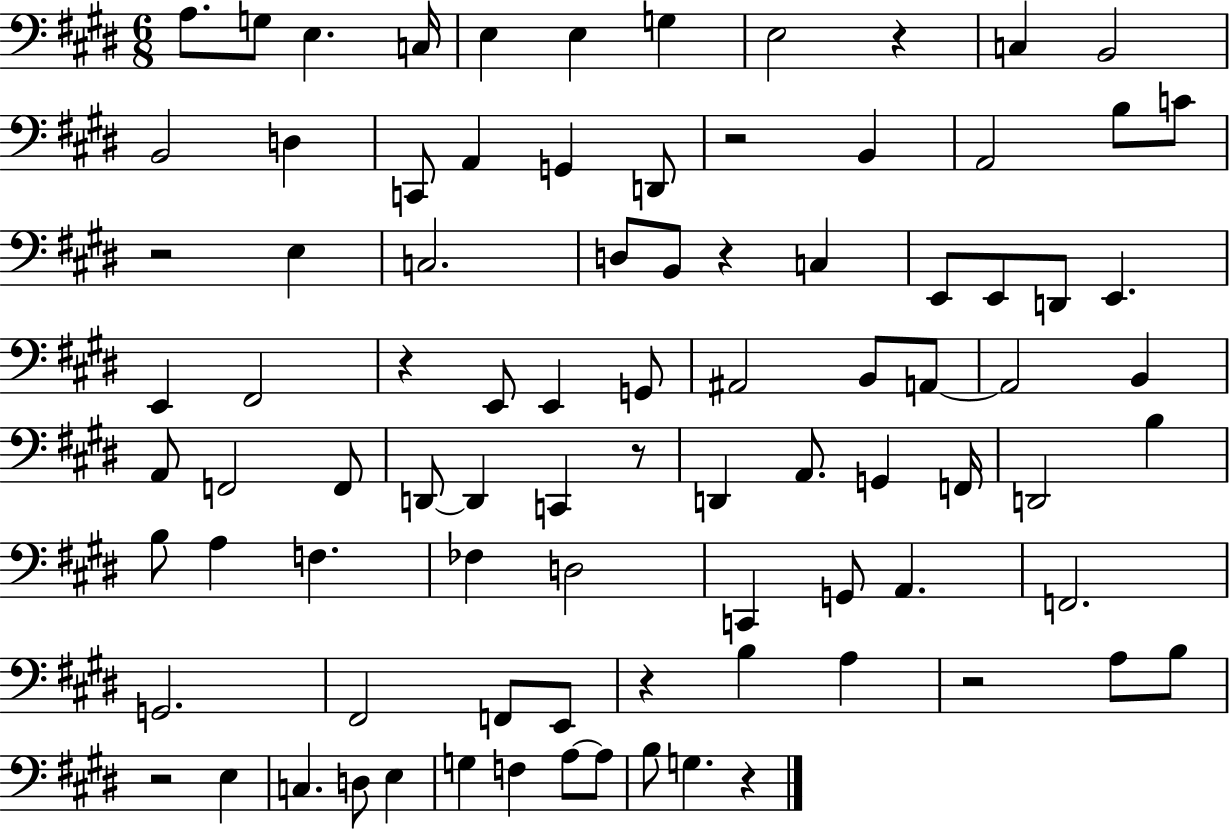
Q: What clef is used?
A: bass